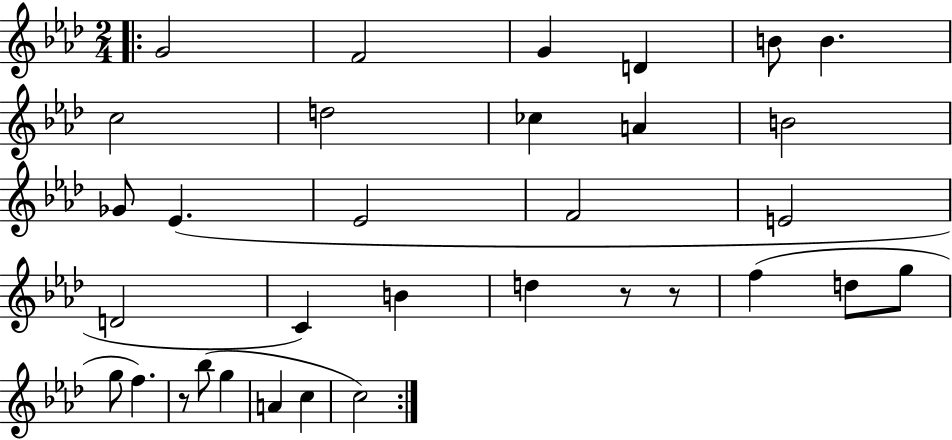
G4/h F4/h G4/q D4/q B4/e B4/q. C5/h D5/h Cb5/q A4/q B4/h Gb4/e Eb4/q. Eb4/h F4/h E4/h D4/h C4/q B4/q D5/q R/e R/e F5/q D5/e G5/e G5/e F5/q. R/e Bb5/e G5/q A4/q C5/q C5/h